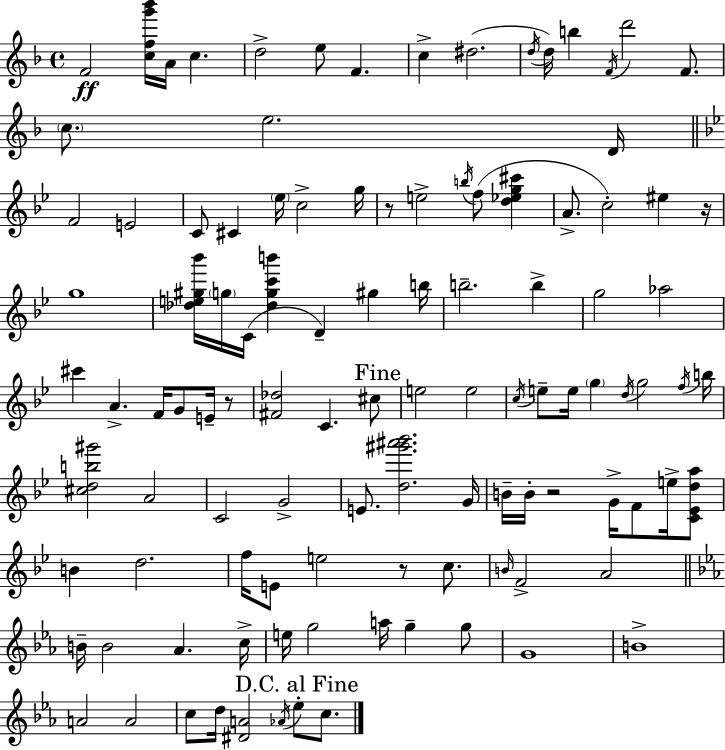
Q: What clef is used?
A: treble